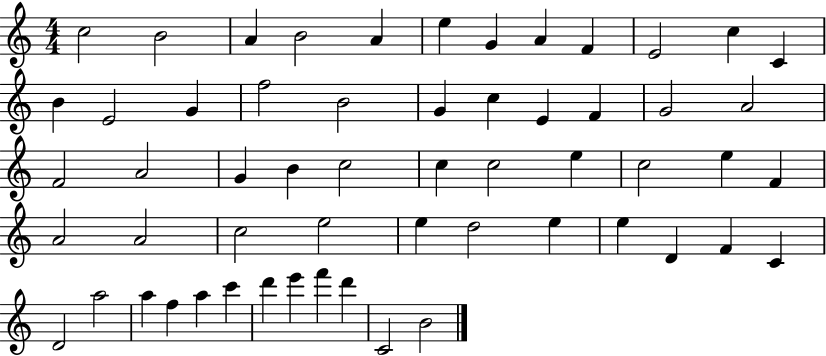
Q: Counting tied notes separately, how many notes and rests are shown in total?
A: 57